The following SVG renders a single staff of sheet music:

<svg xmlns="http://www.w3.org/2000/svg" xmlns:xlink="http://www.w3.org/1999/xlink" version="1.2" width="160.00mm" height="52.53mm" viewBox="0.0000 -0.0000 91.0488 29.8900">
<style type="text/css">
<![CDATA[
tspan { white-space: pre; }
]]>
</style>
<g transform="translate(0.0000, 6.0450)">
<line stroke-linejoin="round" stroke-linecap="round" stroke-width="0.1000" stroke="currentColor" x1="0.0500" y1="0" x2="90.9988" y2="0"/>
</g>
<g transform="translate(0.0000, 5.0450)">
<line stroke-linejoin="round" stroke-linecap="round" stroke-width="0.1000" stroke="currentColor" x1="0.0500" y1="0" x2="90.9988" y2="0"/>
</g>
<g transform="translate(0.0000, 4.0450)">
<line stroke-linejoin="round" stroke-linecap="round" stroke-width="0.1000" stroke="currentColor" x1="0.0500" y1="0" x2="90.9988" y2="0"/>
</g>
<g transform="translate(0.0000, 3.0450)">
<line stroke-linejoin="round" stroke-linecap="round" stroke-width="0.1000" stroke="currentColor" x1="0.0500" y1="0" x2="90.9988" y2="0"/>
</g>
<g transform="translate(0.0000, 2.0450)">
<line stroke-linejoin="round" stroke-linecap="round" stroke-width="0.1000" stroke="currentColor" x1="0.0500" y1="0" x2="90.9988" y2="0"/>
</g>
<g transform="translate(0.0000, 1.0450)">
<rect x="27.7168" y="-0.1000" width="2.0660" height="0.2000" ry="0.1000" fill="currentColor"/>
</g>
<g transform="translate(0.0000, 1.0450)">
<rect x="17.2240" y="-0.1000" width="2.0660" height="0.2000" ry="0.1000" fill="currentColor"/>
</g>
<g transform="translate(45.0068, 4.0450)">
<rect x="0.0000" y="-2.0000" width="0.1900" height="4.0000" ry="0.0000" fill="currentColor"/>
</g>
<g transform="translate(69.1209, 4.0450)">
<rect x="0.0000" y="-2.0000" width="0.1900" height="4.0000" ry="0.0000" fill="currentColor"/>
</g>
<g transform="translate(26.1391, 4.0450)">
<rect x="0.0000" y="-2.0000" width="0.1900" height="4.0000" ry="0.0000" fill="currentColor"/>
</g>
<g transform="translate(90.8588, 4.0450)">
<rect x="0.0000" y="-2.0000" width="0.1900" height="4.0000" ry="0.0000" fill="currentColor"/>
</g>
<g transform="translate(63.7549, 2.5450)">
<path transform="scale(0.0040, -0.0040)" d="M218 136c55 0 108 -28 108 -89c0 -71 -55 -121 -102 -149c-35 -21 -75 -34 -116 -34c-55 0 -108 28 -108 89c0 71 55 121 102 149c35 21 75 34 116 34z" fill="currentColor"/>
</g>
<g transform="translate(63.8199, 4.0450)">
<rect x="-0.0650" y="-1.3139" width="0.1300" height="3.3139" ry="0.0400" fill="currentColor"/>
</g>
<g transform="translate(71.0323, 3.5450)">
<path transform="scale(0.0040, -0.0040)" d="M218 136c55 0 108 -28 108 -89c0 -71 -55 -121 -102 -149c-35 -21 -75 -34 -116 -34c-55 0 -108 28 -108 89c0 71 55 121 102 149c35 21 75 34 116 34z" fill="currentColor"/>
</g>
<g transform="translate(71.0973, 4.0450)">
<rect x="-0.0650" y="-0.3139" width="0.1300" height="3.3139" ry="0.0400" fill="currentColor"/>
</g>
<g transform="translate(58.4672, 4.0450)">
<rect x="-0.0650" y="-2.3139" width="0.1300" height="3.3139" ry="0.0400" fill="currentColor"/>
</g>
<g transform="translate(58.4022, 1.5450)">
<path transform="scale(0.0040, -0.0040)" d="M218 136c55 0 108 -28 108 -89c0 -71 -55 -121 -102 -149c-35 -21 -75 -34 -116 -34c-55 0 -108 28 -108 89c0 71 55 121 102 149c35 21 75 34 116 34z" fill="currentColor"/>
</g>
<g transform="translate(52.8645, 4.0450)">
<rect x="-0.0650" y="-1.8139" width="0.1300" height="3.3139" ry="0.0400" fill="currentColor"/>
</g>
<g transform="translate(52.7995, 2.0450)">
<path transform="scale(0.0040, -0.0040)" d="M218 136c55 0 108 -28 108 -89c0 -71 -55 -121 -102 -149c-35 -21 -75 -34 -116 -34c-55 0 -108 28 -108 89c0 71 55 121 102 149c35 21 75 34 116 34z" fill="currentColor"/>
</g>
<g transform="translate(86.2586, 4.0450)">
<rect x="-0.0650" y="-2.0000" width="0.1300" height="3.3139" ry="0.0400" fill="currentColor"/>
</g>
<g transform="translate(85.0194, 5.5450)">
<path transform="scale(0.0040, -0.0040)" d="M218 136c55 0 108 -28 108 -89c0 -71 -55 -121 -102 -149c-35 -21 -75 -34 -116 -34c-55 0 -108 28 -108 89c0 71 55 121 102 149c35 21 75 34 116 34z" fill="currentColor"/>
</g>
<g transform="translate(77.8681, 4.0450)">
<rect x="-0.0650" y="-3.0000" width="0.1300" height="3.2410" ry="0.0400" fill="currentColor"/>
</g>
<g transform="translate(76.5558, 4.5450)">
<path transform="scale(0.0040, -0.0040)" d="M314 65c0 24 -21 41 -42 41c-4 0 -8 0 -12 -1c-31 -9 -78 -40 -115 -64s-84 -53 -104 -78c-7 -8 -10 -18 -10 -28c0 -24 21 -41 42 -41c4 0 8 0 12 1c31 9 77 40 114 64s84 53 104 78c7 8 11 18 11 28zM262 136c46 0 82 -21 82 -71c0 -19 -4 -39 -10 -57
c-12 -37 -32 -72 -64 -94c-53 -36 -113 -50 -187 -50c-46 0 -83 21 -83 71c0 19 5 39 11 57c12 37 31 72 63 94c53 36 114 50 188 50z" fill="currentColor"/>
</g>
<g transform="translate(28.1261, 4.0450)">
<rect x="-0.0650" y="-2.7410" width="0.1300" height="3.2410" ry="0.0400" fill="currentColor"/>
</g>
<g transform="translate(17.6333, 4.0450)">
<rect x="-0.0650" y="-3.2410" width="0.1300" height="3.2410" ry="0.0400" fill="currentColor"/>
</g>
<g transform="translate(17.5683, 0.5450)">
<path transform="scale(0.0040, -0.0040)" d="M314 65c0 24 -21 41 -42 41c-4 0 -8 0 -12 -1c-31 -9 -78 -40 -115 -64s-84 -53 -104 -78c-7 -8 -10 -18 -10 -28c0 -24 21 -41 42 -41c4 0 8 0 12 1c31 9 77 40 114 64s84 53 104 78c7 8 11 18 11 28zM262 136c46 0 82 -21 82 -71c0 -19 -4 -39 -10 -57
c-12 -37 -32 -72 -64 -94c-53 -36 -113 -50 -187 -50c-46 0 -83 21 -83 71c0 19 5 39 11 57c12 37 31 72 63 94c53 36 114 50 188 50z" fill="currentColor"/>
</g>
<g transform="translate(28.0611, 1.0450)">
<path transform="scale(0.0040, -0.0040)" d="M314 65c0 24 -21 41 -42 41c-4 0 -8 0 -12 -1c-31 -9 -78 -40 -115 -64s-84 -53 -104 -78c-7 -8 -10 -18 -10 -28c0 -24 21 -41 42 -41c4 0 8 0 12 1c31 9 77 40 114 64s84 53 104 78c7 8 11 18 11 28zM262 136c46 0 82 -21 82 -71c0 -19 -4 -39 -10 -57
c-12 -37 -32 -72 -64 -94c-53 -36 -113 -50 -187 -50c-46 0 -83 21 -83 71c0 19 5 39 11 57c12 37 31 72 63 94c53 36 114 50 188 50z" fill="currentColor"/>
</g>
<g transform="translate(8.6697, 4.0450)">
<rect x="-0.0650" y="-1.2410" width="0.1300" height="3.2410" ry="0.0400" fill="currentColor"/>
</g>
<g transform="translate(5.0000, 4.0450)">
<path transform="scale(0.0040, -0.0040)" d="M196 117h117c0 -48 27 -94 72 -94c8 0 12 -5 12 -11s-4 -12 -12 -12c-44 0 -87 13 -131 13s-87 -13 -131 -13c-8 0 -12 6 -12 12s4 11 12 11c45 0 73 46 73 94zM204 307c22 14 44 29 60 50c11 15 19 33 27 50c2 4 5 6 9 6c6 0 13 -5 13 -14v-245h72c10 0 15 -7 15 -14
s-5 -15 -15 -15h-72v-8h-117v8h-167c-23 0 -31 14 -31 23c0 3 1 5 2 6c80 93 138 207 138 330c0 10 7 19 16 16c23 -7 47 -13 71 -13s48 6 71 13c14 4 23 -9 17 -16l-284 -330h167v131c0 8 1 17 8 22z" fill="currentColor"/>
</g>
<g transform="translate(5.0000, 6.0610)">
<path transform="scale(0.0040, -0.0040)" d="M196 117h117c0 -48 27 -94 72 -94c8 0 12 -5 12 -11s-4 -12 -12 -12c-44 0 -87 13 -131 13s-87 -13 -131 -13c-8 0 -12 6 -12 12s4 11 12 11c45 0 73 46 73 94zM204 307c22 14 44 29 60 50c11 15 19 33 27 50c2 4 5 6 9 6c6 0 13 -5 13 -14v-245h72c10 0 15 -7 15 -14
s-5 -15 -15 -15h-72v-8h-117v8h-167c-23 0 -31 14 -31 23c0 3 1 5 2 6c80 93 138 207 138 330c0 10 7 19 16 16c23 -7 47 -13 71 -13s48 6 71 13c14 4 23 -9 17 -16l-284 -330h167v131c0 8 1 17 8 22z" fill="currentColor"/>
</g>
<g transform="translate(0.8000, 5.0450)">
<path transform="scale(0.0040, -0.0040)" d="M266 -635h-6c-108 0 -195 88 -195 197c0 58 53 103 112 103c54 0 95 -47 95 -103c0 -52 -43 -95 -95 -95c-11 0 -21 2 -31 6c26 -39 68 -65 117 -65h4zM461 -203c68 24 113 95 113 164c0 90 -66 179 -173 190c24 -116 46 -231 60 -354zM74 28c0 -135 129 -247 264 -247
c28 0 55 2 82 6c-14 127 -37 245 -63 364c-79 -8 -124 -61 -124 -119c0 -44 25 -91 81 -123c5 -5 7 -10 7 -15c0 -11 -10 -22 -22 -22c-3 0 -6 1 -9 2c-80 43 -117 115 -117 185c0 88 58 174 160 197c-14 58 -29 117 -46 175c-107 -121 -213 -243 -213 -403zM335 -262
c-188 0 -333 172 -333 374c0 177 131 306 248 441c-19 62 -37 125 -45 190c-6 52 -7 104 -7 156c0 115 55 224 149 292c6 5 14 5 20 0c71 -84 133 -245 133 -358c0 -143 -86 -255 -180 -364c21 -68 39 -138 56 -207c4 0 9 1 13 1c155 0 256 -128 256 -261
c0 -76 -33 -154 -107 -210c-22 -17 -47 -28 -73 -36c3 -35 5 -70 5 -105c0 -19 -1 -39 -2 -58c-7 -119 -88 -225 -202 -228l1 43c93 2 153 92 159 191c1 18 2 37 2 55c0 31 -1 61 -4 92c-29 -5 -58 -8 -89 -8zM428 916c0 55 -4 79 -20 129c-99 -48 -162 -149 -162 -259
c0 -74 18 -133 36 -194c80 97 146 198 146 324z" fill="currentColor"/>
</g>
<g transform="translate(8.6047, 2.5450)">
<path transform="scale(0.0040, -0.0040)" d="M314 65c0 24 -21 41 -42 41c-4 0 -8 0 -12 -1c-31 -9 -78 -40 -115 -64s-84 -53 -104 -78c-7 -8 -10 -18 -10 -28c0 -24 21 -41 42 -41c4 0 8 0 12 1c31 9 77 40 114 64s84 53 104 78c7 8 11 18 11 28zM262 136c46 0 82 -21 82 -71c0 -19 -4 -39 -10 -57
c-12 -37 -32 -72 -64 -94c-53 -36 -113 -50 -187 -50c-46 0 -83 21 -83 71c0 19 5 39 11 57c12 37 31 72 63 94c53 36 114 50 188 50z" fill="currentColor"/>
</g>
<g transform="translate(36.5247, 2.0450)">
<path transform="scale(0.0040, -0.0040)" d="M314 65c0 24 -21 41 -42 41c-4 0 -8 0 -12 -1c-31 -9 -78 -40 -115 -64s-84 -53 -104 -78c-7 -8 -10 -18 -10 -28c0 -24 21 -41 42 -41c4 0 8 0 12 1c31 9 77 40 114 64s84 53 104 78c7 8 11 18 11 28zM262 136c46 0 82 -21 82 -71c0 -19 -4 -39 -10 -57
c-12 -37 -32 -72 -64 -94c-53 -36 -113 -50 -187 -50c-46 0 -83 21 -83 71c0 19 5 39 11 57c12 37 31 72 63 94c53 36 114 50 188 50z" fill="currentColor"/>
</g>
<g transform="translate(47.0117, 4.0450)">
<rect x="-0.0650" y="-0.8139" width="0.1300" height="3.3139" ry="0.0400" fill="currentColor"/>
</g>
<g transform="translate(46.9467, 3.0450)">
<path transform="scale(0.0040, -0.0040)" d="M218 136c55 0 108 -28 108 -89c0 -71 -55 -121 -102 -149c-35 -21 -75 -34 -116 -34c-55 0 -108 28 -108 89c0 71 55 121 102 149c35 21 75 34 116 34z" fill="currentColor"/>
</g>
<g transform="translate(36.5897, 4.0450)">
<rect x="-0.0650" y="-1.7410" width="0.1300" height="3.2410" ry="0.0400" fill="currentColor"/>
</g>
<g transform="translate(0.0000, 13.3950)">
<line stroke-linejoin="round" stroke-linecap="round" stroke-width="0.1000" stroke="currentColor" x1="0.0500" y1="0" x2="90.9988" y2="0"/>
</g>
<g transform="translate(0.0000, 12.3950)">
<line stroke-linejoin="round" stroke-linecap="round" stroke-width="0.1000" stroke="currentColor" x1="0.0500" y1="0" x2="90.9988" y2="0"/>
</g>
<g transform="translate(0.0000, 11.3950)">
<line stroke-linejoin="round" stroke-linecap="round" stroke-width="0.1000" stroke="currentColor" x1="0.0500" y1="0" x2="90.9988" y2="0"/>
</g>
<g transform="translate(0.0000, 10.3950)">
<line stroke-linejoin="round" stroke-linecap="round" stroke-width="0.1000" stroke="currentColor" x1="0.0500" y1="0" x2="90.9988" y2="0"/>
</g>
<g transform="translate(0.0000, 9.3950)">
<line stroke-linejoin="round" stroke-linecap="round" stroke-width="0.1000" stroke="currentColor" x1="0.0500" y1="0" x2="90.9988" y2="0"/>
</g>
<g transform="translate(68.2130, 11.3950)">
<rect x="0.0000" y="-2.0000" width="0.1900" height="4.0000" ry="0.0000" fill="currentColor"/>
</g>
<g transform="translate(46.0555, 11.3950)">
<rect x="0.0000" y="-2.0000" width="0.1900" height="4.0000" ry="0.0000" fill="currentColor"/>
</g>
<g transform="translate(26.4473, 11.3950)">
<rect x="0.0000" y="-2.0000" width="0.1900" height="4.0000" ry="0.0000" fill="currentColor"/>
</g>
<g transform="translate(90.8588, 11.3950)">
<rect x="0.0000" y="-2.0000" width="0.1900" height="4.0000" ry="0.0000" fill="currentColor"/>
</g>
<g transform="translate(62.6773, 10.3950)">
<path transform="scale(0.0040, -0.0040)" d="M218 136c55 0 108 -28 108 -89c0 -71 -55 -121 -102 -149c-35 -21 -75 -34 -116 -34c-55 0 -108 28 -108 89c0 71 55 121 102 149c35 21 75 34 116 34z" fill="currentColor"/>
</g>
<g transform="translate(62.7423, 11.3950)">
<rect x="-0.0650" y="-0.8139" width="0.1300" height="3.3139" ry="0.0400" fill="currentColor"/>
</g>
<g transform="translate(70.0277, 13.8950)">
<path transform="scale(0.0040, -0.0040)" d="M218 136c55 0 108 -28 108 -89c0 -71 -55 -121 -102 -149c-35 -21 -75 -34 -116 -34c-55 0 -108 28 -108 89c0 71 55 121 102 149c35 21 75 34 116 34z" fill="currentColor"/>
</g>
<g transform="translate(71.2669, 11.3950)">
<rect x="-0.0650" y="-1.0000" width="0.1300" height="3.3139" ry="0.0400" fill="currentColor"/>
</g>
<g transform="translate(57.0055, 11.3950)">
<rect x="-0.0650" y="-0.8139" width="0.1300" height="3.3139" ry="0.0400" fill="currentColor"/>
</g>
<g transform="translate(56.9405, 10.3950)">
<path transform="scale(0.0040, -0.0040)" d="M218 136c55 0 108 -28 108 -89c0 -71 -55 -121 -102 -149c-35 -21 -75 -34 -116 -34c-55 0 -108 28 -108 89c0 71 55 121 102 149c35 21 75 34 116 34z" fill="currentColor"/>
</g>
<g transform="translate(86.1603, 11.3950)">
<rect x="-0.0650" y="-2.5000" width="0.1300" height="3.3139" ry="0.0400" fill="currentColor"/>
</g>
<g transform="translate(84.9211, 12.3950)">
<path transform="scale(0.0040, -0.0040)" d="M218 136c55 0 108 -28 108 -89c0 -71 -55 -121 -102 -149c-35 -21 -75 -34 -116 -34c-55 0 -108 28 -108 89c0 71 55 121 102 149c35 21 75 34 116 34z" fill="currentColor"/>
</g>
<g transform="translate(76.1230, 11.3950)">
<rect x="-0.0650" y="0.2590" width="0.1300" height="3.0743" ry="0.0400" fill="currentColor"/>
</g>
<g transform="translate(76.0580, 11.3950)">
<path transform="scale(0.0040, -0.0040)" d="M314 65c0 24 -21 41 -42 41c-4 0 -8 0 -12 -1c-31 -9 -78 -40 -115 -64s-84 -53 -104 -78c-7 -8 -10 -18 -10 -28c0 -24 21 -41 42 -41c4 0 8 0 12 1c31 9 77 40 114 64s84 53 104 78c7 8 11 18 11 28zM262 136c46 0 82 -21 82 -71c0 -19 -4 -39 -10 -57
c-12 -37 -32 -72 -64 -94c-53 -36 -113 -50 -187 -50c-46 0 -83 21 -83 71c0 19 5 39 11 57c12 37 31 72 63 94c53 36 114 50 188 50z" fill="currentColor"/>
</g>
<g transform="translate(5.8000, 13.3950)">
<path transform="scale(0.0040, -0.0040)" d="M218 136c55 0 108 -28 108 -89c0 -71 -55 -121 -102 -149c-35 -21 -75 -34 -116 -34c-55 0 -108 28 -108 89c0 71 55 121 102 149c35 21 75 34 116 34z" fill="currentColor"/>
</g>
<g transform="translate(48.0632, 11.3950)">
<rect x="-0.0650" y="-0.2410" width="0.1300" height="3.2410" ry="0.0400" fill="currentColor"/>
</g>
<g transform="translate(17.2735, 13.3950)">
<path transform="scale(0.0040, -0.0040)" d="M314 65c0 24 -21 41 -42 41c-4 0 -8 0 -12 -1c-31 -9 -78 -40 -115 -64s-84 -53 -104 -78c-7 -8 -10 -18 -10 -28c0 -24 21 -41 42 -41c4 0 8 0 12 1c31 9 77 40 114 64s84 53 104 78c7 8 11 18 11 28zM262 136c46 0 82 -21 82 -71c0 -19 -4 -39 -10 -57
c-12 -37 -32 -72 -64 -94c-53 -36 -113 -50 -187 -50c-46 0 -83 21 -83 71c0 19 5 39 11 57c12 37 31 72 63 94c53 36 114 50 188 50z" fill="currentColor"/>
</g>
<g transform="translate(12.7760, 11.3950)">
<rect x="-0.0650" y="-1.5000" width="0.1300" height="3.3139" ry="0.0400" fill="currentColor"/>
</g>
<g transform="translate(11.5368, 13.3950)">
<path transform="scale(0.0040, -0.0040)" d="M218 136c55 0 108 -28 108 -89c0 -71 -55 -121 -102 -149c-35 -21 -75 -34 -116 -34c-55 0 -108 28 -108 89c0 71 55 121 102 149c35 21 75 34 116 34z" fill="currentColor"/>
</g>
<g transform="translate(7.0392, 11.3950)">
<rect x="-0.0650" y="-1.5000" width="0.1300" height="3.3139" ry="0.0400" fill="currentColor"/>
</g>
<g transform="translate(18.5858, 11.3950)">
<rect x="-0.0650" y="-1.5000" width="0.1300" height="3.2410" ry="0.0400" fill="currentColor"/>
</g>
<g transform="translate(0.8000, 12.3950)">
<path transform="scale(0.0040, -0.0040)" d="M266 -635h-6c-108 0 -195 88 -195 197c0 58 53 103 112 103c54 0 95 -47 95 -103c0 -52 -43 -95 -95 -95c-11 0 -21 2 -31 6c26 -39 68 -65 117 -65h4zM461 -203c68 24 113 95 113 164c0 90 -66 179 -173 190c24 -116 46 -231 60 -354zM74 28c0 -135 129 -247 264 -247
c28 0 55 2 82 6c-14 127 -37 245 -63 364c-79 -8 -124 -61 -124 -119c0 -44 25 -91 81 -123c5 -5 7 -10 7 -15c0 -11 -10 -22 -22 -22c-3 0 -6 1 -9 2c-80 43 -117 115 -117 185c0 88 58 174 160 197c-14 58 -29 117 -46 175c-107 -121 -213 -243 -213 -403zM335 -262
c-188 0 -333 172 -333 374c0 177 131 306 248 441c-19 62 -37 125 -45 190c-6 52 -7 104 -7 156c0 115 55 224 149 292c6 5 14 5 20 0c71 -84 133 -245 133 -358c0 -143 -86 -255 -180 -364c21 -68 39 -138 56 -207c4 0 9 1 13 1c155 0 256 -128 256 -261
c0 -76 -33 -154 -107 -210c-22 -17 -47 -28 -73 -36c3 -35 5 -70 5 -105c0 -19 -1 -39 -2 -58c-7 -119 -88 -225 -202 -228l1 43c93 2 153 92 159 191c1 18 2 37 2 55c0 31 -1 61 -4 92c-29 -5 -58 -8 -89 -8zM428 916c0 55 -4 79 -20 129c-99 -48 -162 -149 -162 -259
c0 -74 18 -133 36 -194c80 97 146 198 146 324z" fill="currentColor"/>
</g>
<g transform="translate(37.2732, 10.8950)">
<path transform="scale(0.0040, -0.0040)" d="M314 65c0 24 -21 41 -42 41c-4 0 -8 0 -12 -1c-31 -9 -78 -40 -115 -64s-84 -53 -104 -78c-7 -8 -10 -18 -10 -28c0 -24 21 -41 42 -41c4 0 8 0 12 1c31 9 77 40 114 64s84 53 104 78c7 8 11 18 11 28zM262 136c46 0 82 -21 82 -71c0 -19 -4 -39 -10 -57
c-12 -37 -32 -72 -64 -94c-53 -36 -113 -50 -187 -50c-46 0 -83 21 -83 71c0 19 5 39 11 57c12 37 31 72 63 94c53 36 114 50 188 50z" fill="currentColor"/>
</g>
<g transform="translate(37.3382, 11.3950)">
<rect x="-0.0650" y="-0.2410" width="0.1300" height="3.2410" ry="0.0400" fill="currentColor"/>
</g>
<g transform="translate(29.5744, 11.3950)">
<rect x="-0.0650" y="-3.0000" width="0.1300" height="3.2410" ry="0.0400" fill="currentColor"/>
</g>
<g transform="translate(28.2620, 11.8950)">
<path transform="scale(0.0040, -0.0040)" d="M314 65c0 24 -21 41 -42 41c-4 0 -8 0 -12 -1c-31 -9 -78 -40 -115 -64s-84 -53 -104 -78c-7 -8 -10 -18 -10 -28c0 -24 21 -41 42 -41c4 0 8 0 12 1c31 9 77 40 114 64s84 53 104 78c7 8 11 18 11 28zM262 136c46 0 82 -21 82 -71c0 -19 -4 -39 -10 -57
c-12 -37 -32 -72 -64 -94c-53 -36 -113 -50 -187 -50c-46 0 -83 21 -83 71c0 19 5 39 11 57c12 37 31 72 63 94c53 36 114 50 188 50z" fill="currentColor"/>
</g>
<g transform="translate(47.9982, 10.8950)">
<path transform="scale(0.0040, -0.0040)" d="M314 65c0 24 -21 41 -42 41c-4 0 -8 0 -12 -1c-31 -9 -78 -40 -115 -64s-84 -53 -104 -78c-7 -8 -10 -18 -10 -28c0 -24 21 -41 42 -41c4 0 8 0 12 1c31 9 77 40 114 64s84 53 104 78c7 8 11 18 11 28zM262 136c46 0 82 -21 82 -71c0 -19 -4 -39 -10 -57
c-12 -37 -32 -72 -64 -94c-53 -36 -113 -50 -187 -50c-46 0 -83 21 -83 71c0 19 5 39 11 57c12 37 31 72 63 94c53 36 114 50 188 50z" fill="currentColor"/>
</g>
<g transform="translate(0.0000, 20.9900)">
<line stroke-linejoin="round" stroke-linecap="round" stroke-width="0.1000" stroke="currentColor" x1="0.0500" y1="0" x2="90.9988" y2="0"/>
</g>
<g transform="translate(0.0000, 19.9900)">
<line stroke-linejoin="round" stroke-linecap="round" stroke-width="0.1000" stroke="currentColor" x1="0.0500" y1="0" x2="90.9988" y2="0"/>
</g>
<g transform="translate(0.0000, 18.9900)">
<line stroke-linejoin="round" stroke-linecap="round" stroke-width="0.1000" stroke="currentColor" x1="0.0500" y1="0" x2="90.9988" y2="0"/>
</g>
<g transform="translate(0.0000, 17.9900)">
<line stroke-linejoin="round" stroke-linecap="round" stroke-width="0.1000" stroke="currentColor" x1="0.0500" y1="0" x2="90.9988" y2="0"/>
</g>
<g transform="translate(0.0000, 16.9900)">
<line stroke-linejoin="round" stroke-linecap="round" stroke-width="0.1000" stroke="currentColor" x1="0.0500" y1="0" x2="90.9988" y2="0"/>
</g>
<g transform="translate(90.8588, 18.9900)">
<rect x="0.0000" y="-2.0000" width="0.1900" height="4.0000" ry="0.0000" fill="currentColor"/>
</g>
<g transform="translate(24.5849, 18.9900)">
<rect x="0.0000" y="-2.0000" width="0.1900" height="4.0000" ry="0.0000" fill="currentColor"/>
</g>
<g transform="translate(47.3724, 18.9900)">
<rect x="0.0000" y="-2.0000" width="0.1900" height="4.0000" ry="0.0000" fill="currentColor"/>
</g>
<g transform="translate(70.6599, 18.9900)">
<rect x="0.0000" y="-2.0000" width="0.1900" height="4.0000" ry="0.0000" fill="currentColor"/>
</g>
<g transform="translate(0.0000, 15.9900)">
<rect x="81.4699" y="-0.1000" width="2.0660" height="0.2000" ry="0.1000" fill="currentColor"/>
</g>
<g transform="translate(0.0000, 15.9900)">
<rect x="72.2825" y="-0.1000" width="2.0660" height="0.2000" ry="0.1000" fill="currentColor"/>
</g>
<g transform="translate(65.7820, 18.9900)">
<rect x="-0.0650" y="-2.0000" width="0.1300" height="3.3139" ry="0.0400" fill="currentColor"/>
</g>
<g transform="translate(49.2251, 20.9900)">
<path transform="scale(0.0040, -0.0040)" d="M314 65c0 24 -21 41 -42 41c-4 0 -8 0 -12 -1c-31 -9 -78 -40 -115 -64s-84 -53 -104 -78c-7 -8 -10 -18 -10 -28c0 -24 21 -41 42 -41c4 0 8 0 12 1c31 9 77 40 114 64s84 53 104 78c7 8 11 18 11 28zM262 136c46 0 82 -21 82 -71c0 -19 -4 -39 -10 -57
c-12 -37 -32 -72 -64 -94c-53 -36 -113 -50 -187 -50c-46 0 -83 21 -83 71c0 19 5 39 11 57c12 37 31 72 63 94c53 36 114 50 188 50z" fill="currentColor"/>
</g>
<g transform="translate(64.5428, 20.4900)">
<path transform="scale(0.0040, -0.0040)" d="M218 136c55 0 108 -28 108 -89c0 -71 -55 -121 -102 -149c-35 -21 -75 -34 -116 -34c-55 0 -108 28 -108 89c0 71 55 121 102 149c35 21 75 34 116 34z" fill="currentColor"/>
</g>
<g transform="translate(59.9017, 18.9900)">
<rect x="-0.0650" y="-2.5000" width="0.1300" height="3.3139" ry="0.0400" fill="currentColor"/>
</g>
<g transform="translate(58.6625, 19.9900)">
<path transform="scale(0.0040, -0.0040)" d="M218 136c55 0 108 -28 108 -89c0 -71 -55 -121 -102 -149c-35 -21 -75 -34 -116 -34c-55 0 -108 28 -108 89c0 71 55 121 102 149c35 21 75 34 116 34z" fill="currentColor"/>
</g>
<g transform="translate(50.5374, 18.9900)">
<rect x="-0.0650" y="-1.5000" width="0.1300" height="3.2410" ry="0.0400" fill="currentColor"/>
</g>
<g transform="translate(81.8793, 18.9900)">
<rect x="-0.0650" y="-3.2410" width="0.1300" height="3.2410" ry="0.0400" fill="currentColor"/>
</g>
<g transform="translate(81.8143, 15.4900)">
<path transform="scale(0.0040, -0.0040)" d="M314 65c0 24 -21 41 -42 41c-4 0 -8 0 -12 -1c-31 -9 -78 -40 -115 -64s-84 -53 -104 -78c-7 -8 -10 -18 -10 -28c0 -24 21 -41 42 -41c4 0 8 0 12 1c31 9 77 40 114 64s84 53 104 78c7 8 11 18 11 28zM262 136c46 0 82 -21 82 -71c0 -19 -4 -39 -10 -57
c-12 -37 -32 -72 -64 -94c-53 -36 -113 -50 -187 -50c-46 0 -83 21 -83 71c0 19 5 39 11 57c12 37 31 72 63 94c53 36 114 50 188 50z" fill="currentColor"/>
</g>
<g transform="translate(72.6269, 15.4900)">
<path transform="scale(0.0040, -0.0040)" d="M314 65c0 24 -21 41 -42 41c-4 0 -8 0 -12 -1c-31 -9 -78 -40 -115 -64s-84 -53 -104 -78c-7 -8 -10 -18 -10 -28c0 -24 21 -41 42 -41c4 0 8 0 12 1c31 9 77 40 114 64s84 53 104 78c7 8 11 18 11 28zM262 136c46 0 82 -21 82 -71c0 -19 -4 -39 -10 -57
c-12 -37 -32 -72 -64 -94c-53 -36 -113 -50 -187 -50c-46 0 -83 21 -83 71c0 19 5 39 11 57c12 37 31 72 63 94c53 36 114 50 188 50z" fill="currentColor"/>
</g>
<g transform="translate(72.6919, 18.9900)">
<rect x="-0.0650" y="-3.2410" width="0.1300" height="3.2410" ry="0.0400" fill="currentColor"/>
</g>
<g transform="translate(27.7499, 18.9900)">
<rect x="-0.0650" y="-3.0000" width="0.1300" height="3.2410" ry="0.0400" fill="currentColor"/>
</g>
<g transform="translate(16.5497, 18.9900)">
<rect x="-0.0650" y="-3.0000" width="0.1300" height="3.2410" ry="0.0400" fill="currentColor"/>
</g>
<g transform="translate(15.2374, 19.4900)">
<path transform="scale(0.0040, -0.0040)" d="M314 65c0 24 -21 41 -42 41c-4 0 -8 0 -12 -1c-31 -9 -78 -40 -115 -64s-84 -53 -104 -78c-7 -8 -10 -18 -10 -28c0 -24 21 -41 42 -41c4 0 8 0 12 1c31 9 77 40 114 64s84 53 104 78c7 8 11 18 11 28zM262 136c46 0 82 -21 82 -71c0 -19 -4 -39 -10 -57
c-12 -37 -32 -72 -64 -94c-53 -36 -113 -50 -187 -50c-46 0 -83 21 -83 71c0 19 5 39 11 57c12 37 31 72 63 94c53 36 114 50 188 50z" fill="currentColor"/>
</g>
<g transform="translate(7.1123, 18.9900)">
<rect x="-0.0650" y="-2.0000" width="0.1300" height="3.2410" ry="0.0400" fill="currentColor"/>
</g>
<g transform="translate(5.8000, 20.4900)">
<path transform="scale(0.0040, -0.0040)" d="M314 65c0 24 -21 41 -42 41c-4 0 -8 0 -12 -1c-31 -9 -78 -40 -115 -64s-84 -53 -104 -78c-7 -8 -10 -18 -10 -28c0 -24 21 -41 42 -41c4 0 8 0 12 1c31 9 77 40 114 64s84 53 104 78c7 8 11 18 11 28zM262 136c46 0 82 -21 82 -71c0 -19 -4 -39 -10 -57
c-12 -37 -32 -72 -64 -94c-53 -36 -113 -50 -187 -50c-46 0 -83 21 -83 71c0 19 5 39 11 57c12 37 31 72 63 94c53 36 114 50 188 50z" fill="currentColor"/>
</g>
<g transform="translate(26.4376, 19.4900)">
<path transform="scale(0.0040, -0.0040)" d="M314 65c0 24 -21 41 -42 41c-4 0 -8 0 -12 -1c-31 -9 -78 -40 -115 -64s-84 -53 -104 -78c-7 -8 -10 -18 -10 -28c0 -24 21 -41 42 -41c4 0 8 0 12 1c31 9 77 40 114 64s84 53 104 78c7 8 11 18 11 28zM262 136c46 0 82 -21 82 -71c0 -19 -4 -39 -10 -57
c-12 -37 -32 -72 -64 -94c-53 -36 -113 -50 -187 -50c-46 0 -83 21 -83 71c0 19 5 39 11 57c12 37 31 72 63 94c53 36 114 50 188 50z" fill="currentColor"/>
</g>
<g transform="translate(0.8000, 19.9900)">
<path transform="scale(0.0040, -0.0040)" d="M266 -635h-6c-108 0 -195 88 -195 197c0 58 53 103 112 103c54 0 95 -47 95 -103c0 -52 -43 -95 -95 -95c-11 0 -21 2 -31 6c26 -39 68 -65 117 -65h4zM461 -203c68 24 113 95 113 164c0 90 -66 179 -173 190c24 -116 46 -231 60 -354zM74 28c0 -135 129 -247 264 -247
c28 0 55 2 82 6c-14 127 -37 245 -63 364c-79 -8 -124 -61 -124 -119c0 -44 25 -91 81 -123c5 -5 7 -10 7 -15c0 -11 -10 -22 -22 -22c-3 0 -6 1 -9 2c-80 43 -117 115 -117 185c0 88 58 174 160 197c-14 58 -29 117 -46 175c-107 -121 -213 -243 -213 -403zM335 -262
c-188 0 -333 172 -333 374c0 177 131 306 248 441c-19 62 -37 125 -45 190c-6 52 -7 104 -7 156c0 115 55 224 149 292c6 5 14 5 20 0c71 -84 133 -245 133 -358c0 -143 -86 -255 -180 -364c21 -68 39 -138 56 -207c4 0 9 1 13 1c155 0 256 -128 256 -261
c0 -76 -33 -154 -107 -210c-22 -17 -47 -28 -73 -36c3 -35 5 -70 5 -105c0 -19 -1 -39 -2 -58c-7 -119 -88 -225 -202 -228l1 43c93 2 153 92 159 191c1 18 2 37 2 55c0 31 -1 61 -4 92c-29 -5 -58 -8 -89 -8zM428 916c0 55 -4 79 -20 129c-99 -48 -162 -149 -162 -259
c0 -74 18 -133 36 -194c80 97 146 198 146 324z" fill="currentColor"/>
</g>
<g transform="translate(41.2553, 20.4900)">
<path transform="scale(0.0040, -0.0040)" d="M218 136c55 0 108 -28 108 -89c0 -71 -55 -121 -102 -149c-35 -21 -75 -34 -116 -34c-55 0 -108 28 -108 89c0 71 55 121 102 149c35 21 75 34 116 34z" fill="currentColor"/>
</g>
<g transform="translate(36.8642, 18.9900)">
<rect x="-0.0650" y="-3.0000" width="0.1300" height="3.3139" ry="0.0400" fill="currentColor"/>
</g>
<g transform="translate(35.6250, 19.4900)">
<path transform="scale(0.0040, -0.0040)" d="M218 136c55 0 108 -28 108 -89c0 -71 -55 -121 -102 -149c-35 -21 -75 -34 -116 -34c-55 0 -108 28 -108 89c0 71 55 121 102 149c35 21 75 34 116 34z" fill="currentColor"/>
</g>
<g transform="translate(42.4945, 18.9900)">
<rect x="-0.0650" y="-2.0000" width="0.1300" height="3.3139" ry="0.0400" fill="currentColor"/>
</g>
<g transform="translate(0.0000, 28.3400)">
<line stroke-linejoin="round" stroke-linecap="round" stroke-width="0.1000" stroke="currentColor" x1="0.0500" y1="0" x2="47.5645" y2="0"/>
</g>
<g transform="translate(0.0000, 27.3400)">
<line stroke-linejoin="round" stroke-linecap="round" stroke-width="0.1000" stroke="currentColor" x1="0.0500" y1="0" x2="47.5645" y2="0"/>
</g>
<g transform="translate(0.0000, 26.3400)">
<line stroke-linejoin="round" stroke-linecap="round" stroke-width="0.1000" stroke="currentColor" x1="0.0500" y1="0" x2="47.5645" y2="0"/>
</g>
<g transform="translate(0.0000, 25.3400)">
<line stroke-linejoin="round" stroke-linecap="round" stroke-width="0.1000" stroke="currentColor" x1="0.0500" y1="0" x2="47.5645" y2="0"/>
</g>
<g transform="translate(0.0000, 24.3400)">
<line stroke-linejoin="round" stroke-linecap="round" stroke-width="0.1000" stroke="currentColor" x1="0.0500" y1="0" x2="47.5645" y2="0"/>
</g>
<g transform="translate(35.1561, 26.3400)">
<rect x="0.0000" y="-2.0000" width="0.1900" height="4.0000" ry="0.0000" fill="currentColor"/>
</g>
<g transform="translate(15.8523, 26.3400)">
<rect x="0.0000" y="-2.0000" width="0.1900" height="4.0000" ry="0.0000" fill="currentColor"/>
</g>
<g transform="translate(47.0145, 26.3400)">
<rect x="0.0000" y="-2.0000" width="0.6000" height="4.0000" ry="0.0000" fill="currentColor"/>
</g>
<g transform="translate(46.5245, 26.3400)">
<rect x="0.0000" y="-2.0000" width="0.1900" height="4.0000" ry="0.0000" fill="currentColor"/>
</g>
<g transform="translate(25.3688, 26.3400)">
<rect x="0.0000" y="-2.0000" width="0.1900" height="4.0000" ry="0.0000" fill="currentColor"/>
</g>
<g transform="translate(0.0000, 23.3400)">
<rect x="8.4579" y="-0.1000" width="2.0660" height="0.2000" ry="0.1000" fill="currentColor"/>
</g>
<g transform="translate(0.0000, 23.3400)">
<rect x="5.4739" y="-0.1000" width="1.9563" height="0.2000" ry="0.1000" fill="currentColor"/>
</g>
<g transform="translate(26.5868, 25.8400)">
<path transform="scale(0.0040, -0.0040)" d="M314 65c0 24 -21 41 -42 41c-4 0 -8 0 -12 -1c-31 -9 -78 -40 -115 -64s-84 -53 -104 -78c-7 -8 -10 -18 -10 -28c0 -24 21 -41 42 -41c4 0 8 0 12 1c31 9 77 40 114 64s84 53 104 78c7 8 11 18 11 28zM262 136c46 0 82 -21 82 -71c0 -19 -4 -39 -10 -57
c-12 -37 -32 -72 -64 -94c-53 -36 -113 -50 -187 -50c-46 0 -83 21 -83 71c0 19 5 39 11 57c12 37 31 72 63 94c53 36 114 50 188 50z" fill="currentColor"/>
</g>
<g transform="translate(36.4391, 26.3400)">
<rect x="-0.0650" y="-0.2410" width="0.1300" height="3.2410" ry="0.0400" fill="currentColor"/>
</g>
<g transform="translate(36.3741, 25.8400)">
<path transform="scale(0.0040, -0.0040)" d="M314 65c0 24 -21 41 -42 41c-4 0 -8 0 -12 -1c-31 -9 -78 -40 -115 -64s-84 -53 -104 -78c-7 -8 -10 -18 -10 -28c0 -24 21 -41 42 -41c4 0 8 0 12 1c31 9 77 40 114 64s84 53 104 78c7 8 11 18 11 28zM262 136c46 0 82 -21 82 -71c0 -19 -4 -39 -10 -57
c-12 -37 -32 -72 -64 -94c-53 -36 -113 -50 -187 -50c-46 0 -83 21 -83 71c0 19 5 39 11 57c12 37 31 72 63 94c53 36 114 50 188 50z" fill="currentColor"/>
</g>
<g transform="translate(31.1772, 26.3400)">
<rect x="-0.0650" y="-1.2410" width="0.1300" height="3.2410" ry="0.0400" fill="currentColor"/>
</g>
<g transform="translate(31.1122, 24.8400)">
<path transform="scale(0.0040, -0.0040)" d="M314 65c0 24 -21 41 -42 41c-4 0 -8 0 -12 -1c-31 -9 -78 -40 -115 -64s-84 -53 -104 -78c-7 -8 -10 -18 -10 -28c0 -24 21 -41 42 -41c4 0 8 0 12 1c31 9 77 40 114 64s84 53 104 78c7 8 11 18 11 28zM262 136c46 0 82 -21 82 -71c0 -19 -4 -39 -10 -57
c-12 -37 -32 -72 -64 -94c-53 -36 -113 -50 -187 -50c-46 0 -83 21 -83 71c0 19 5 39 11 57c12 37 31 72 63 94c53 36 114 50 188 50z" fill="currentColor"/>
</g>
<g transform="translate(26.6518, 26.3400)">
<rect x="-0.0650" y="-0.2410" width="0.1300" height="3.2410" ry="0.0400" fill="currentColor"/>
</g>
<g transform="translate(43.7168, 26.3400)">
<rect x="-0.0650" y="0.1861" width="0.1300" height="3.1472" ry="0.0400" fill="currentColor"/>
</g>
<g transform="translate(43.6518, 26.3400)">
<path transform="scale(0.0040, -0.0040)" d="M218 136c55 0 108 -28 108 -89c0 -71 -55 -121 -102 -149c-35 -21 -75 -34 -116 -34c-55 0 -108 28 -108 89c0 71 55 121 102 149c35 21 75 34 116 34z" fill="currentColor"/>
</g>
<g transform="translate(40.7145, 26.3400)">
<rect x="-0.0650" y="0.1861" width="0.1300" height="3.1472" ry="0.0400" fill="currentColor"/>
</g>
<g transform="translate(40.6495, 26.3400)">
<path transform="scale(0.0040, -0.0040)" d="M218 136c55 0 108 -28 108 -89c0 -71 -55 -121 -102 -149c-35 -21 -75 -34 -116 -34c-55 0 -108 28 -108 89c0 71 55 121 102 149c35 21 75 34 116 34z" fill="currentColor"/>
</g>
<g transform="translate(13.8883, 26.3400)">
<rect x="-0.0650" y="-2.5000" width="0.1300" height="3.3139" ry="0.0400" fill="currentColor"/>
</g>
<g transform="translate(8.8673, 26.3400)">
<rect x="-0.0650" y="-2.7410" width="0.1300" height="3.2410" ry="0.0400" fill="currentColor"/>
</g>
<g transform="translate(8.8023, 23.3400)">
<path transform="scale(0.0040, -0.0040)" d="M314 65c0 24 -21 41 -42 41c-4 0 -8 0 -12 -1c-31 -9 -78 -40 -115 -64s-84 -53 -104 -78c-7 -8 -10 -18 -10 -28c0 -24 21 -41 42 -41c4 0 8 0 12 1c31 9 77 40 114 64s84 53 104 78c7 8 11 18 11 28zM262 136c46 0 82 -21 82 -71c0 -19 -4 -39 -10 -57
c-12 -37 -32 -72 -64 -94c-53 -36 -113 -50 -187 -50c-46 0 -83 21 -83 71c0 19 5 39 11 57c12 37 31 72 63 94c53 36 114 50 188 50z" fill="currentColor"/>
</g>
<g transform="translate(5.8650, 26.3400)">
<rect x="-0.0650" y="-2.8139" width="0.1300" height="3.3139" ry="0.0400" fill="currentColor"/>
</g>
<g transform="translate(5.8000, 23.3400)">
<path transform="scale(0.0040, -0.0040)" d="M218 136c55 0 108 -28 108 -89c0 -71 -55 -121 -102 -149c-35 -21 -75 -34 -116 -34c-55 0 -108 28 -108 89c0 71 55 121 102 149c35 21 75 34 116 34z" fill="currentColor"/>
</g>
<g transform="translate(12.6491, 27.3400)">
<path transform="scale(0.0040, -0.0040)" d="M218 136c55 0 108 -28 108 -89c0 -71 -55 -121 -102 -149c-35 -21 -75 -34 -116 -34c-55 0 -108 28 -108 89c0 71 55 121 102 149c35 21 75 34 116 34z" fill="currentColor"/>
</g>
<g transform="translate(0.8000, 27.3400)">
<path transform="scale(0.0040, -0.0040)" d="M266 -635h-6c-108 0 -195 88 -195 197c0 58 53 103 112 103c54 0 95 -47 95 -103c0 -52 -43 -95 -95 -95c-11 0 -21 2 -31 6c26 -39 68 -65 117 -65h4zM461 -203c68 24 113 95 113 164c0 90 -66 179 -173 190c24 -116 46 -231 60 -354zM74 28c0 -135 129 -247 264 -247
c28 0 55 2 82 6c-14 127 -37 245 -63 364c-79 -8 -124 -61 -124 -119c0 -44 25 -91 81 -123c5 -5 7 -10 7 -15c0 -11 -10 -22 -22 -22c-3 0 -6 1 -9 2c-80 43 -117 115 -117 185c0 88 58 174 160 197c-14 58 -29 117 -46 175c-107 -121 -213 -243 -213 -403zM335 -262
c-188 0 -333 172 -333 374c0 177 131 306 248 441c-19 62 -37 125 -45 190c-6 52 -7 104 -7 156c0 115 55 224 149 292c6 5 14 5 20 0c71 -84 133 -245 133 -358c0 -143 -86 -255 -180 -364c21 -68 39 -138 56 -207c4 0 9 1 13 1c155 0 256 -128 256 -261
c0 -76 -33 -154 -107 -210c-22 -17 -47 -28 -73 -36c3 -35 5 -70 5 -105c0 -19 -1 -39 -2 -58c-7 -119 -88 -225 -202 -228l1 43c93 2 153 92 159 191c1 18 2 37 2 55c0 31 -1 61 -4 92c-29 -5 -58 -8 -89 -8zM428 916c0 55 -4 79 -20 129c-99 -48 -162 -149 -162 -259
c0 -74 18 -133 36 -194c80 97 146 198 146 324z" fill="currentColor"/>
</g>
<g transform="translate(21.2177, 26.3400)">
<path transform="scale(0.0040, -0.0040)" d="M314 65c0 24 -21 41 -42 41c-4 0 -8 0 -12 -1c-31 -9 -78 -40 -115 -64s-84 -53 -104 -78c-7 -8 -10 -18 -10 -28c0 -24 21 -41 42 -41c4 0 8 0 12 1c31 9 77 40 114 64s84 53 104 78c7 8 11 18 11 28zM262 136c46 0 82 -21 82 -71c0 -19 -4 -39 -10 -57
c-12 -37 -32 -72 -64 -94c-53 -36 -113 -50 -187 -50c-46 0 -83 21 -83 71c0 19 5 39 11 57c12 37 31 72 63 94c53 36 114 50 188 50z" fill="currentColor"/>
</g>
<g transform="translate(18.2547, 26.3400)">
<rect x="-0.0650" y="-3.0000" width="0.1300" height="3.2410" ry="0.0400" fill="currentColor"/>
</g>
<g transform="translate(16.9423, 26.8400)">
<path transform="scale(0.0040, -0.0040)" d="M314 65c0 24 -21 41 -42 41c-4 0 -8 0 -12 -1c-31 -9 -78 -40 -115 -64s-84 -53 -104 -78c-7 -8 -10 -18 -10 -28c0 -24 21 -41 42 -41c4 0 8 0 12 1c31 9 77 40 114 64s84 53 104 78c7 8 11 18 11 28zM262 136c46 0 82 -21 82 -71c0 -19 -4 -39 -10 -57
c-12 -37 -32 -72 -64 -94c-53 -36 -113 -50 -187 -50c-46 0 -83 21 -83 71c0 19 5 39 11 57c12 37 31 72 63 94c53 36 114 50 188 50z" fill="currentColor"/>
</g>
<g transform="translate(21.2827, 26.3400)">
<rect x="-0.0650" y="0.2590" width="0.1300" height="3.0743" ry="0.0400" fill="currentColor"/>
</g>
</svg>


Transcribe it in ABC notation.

X:1
T:
M:4/4
L:1/8
K:C
e4 b4 | a4 f4 | d2 f2 g2 e2 | c2 A4 F2 |
E2 E2 E4 | A4 c4 | c4 d2 d2 | D2 B4 G2 |
F4 A4 | A4 A2 F2 | E4 G2 F2 | b4 b4 |
a2 a4 G2 | A4 B4 | c4 e4 | c4 B2 B2 |]